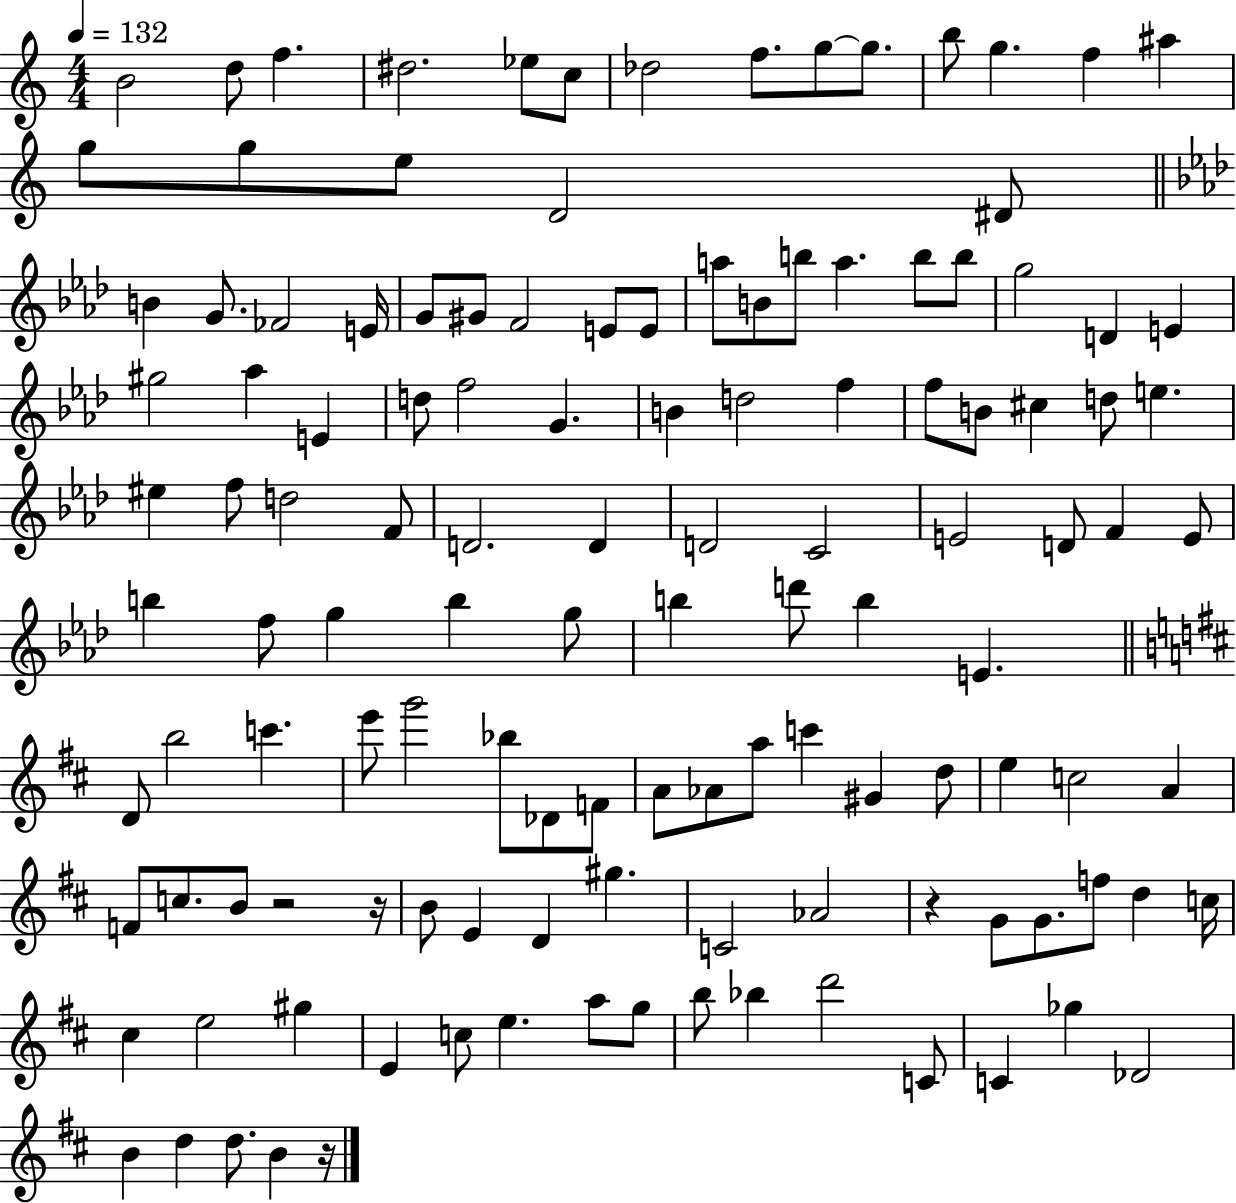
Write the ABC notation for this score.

X:1
T:
M:4/4
L:1/8
Q:1/4=132
K:C
B4 d f3 | ^d6 _e c | _d4 f3/2 g- g3/2 | b g3 f2 ^a2 |
g g e D4 ^D ||
K:Fm
=B2 G3/2 _F4 =E/2 | G ^G F4 =E =E | =a =B =b =a3 =b =b | g4 =D2 =E2 |
^g4 a2 =E2 | =d f4 G3 | =B2 =d4 f2 | f =B ^c2 =d =e3 |
^e2 f =d4 F | =D6 =D2 | =D4 C4 | =E4 =D F2 =E |
=b2 f g2 =b2 g | =b2 =d' =b2 =E3 ||
K:D
D b4 =c'3 | e' g'4 _b _D =F | A _A =a =c'2 ^G2 d | e2 =c4 A2 |
=F =c3/2 B z4 z/2 | B E2 D2 ^g3 | =C4 _A4 | z2 G G3/2 =f d2 =c/2 |
c2 e4 ^g2 | E2 =c e3 a g | b _b2 d'4 =C | =C2 _g2 _D4 |
B2 d2 d3/2 B2 z/2 |]